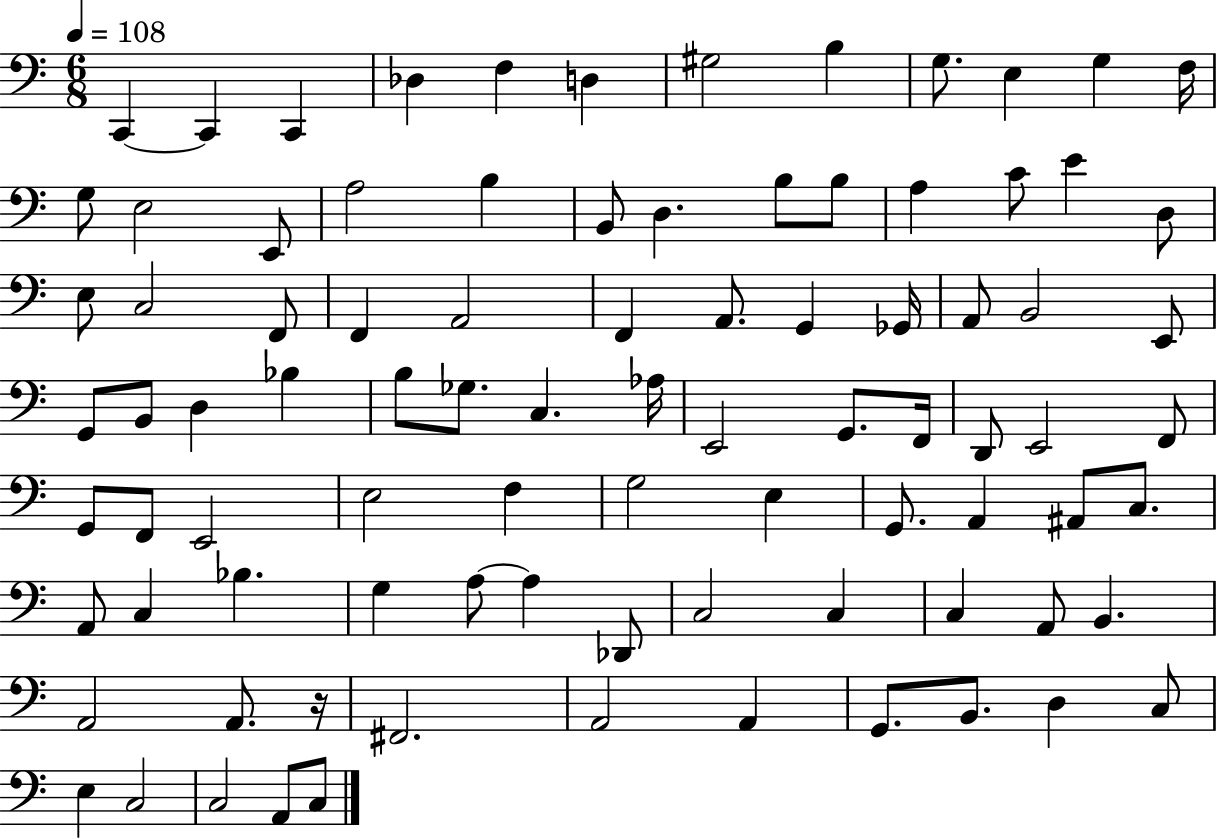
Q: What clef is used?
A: bass